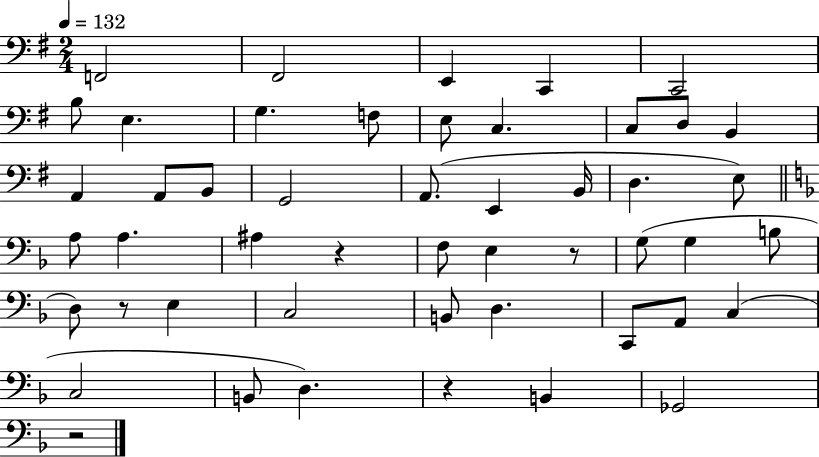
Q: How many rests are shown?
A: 5